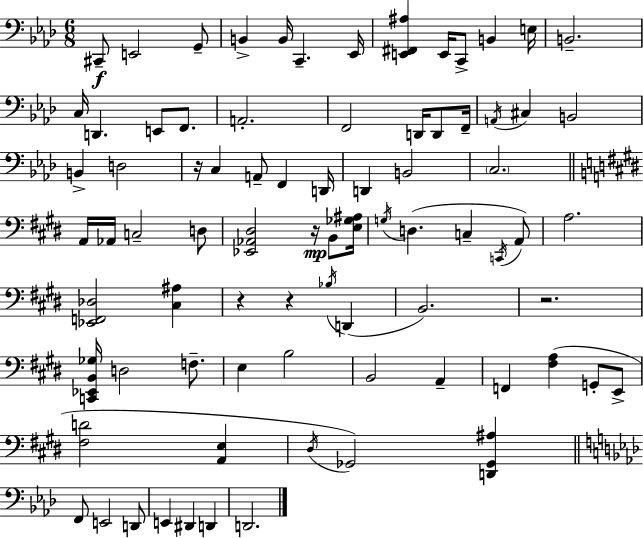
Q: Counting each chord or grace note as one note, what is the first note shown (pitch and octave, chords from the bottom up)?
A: C#2